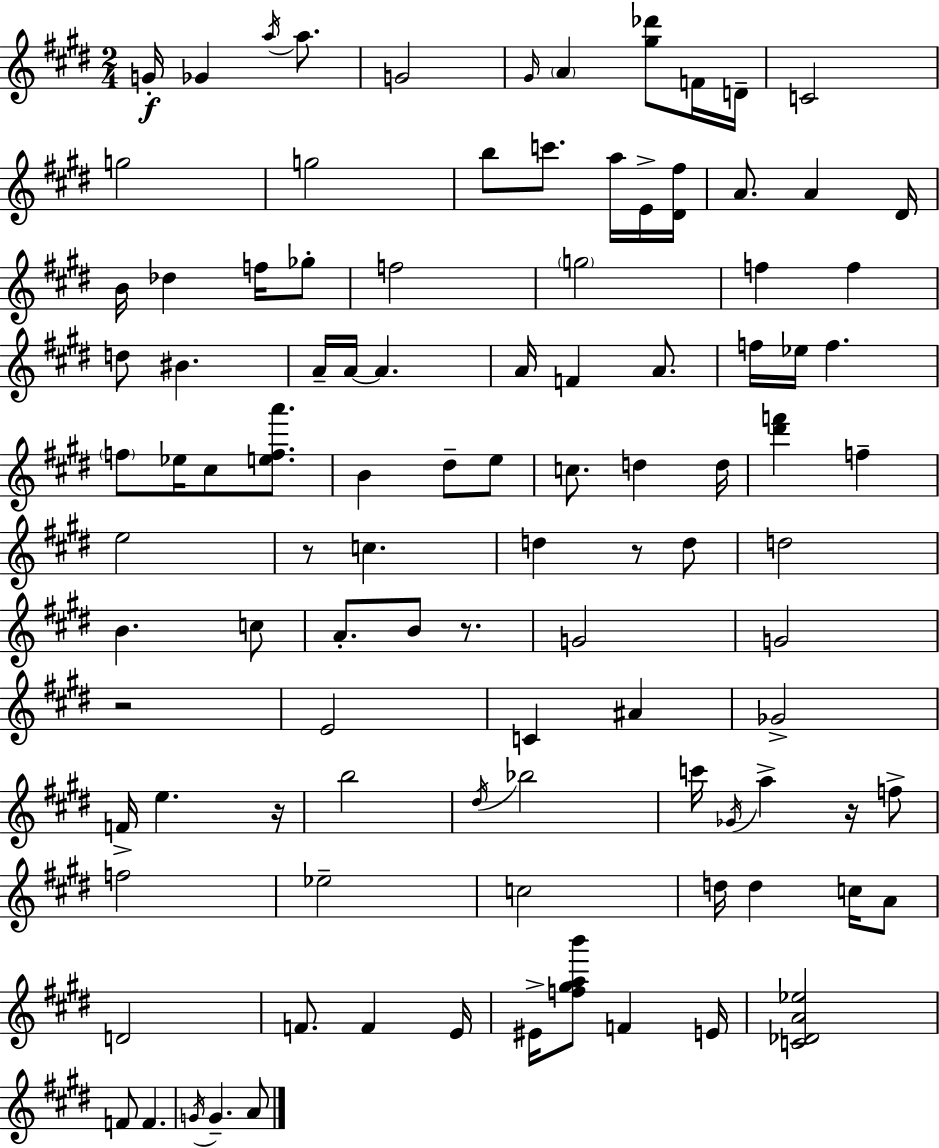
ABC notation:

X:1
T:
M:2/4
L:1/8
K:E
!f!.=G/2 _G2 {/a/2} a3/2 | =G4 | {G/2} A2 [g_d'] =F/2 !tenuto!=D/2 | =C4 |
=g4 | =g4 | b =c'3/2 a/2 !accent!E/2 [Df]/2 | A3/2 A2 D/2 |
B/2 _d2 =f/2 ._g | =f4 | =g4 | =f2 =f2 |
=d ^B3 | !tenuto!A/2 A/2- A3 | A/2 =F2 A3/2 | =f/2 _e/2 =f3 |
=f _e/2 c [=e=fa']3/2 | B2 !tenuto!d e | =c3/2 =d2 =d/2 | [d'=f']2 !tenuto!=f2 |
e4 | z =c3 | =d2 z =d | =d4 |
B3 =c | .A3/2 B z3/2 | =G4 | =G4 |
z4 | E4 | =C2 ^A2 | !accent!_G4 |
!accent!=F/2 e3 z/2 | b4 | {/d/2} _b4 | =c'/2 {/_G/2} !accent!a2 z/2 !accent!=f |
=f4 | !tenuto!_e4 | =c4 | =d/2 =d2 =c/2 A |
=D4 | =F3/2 =F2 E/2 | !accent!^E/2 [=fgab'] =F2 =E/2 | [=C_DA_e]4 |
=F =F3 | {/=G/2} !tenuto!=G3 A |]